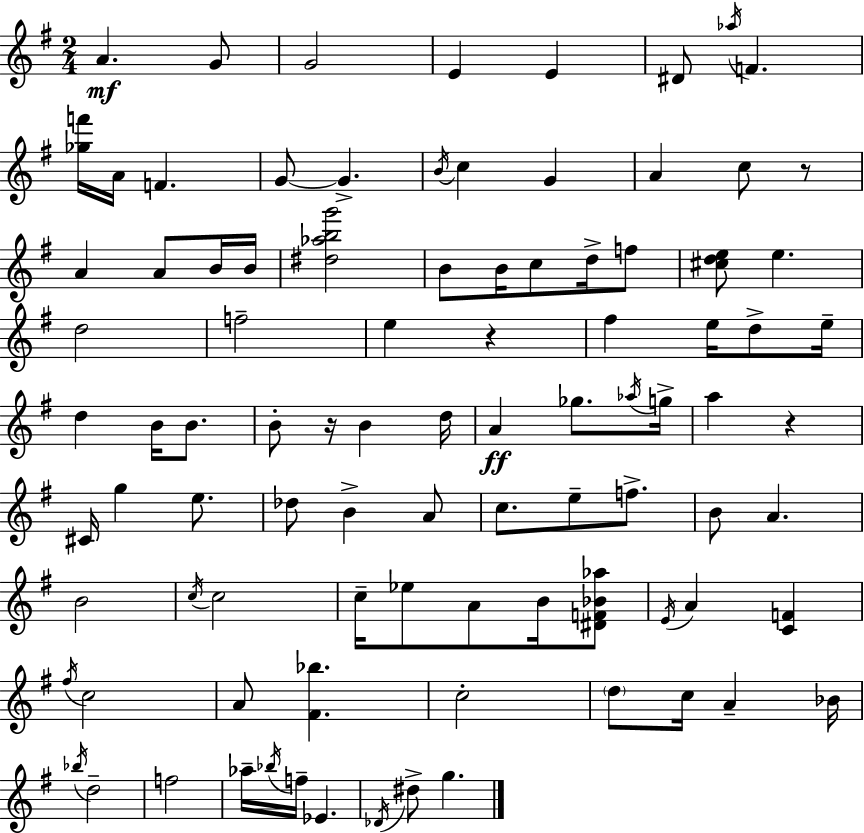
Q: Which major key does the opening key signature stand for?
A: G major